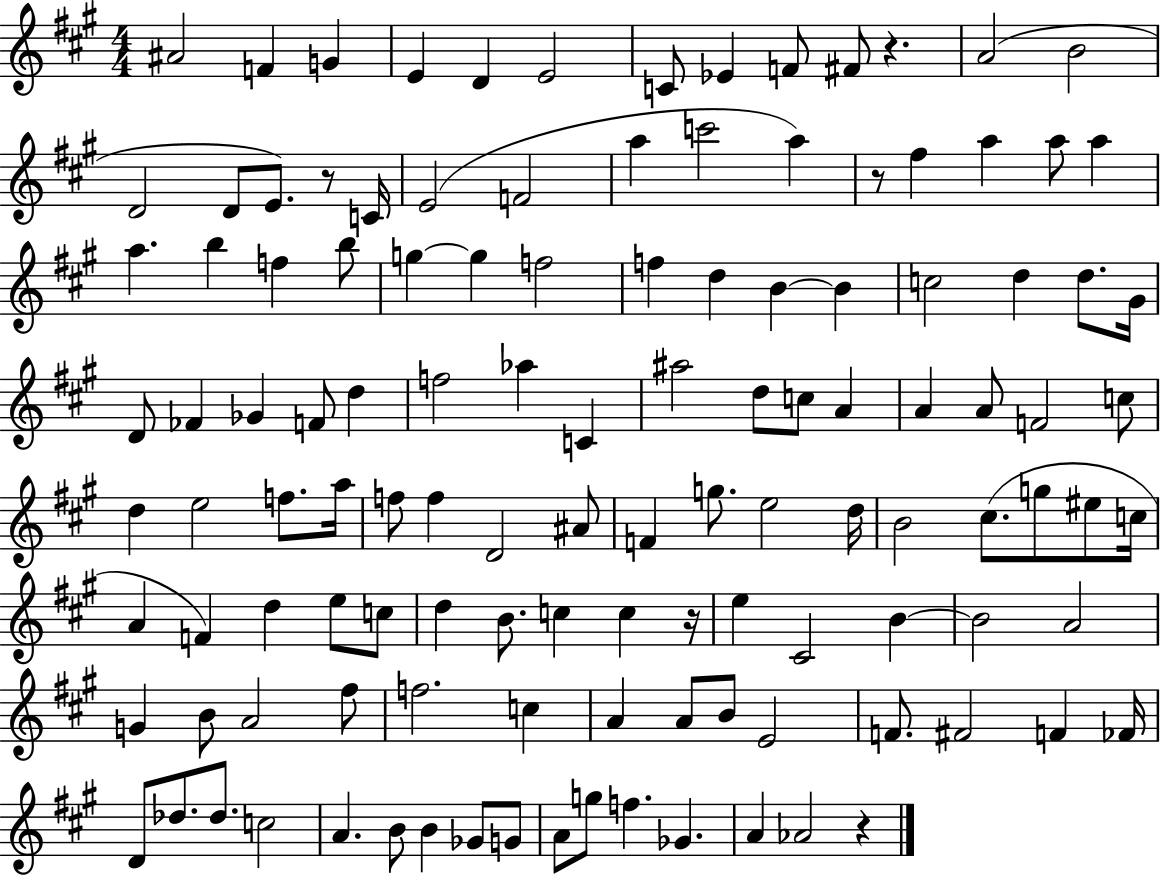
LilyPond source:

{
  \clef treble
  \numericTimeSignature
  \time 4/4
  \key a \major
  ais'2 f'4 g'4 | e'4 d'4 e'2 | c'8 ees'4 f'8 fis'8 r4. | a'2( b'2 | \break d'2 d'8 e'8.) r8 c'16 | e'2( f'2 | a''4 c'''2 a''4) | r8 fis''4 a''4 a''8 a''4 | \break a''4. b''4 f''4 b''8 | g''4~ g''4 f''2 | f''4 d''4 b'4~ b'4 | c''2 d''4 d''8. gis'16 | \break d'8 fes'4 ges'4 f'8 d''4 | f''2 aes''4 c'4 | ais''2 d''8 c''8 a'4 | a'4 a'8 f'2 c''8 | \break d''4 e''2 f''8. a''16 | f''8 f''4 d'2 ais'8 | f'4 g''8. e''2 d''16 | b'2 cis''8.( g''8 eis''8 c''16 | \break a'4 f'4) d''4 e''8 c''8 | d''4 b'8. c''4 c''4 r16 | e''4 cis'2 b'4~ | b'2 a'2 | \break g'4 b'8 a'2 fis''8 | f''2. c''4 | a'4 a'8 b'8 e'2 | f'8. fis'2 f'4 fes'16 | \break d'8 des''8. des''8. c''2 | a'4. b'8 b'4 ges'8 g'8 | a'8 g''8 f''4. ges'4. | a'4 aes'2 r4 | \break \bar "|."
}